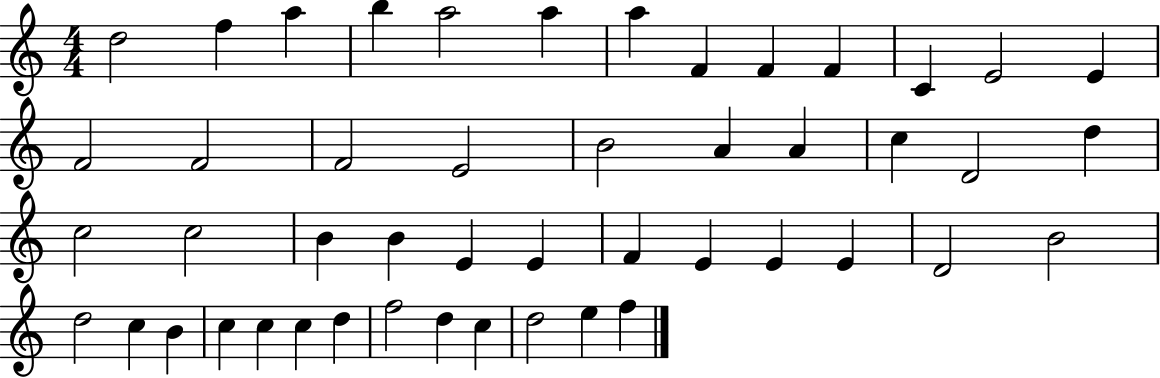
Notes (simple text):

D5/h F5/q A5/q B5/q A5/h A5/q A5/q F4/q F4/q F4/q C4/q E4/h E4/q F4/h F4/h F4/h E4/h B4/h A4/q A4/q C5/q D4/h D5/q C5/h C5/h B4/q B4/q E4/q E4/q F4/q E4/q E4/q E4/q D4/h B4/h D5/h C5/q B4/q C5/q C5/q C5/q D5/q F5/h D5/q C5/q D5/h E5/q F5/q